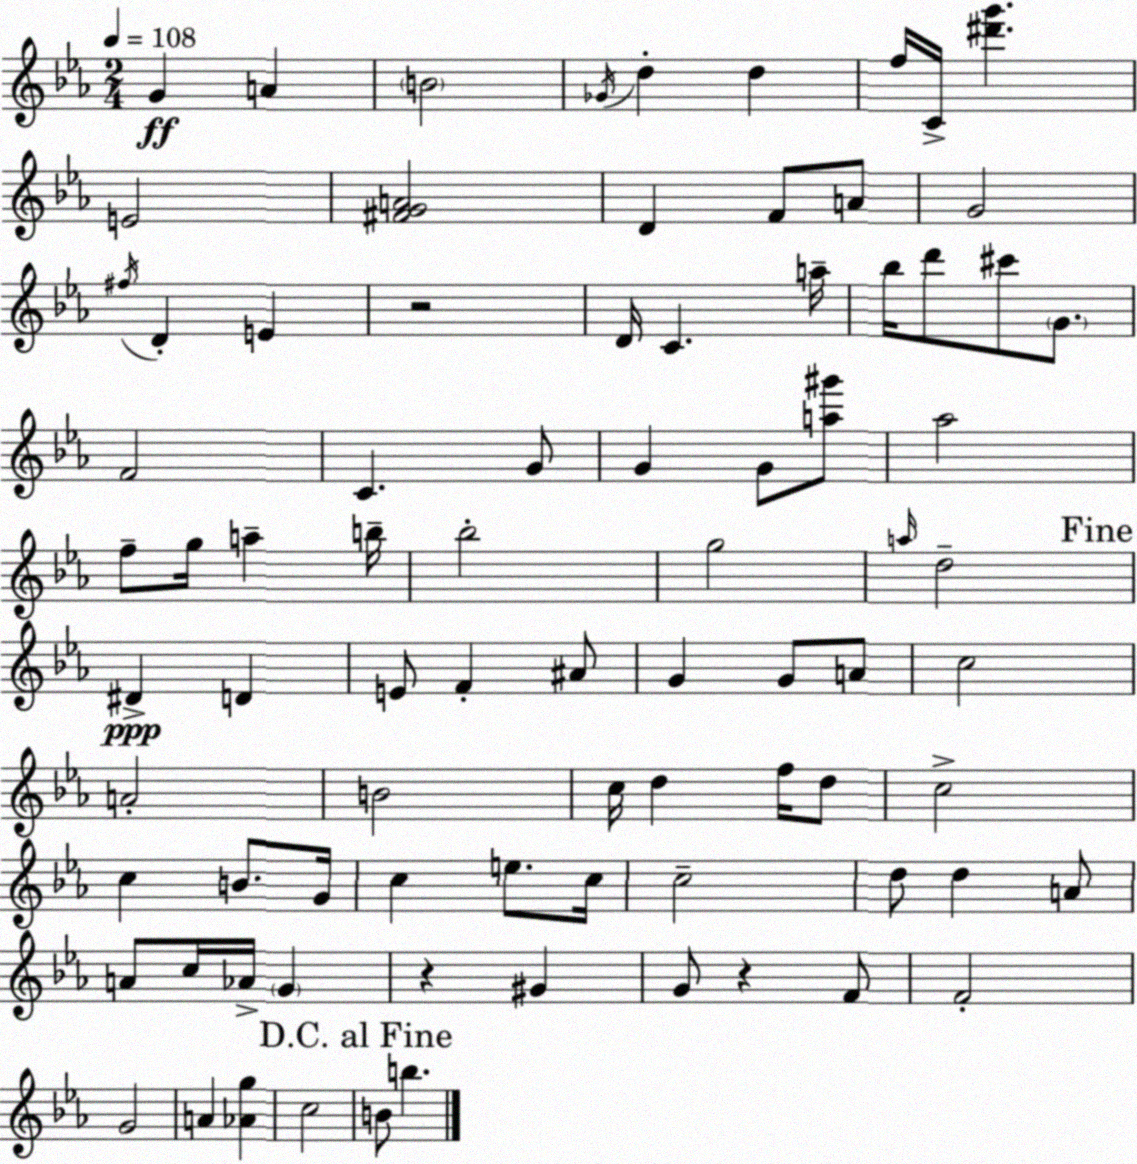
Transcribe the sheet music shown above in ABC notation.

X:1
T:
M:2/4
L:1/8
Q:1/4=108
K:Eb
!ff!G2 =A2 | =B4 | {/_G/2} .d2 d2 | f/2 !accent!C/2 [^d'g']3 |
=E4 | [^FG=A]4 | D2 F =A | G4 |
{/^f/2} .D2 =E2 | z4 | D/2 C3 !tenuto!=a/2 | b/2 d' ^c' G3/2 |
F4 | C3 G | G2 G [=a^g'] | a4 |
!tenuto!f g/2 !tenuto!=a2 !tenuto!=b/2 | .b4 | g4 | {=a/2} !tenuto!d4 "^Fine"|
!ppp!!accent!^D2 =D2 | =E .F2 ^A | G2 G =A | c4 |
.=A4 | =B4 | c/2 d2 f/2 d | !accent!c4 |
c2 =B3/2 G/2 | c2 =e3/2 c/2 | !tenuto!c4 | d d2 =A |
=A c/2 !accent!_A/2 G2 | z2 ^G2 | G z2 F | .F4 |
G4 | =A2 [_Ag]2 | c4 | =B =b3 "^D.C. al Fine"|]